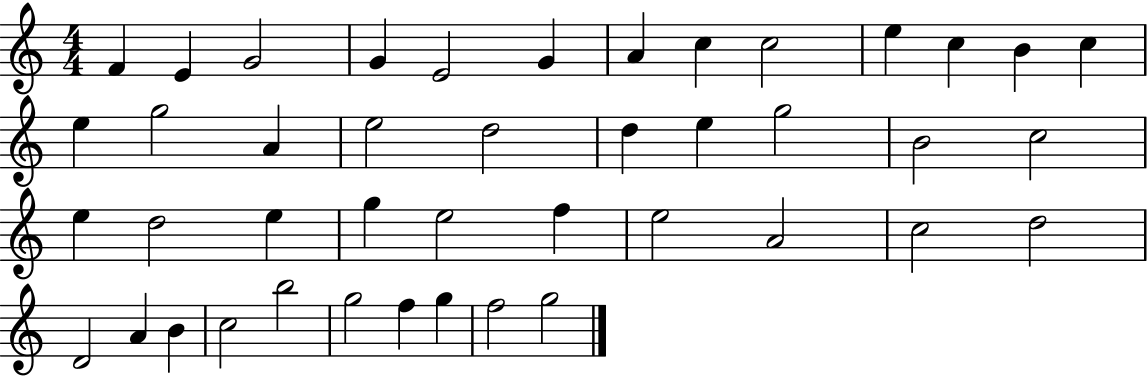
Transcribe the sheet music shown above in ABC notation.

X:1
T:
M:4/4
L:1/8
K:C
F2 E2 G4 | G2 E4 G2 | A2 c2 c4 | e2 c2 B2 c2 |
e2 g4 A2 | e4 d4 | d2 e2 g4 | B4 c4 |
e2 d4 e2 | g2 e4 f2 | e4 A4 | c4 d4 |
D4 A2 B2 | c4 b4 | g4 f2 g2 | f4 g4 |]